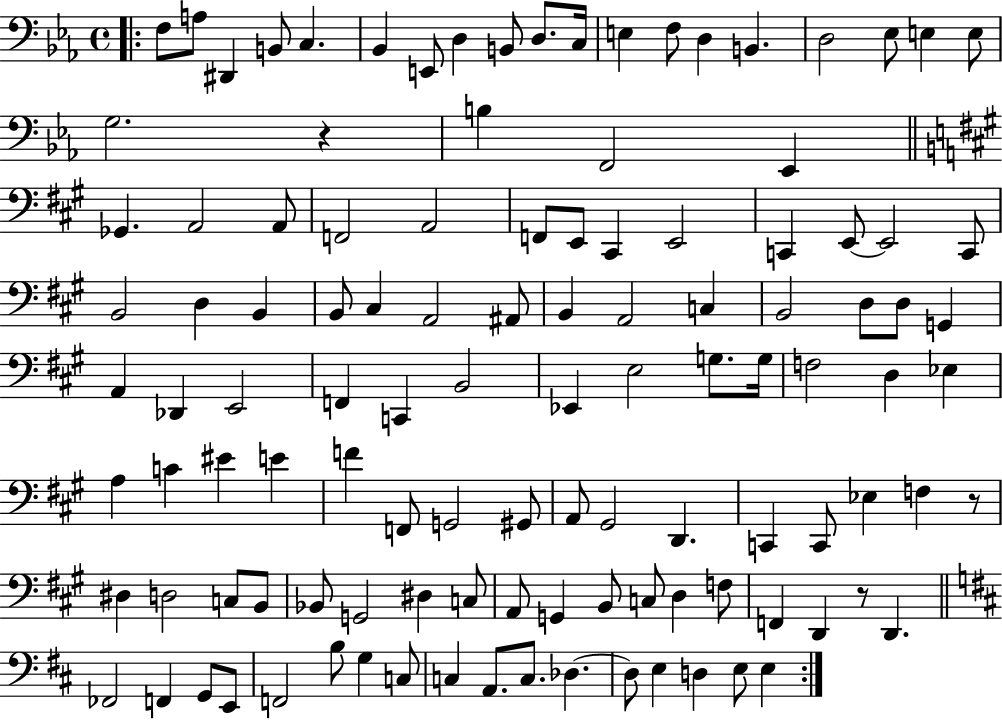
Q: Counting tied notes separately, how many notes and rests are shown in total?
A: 115